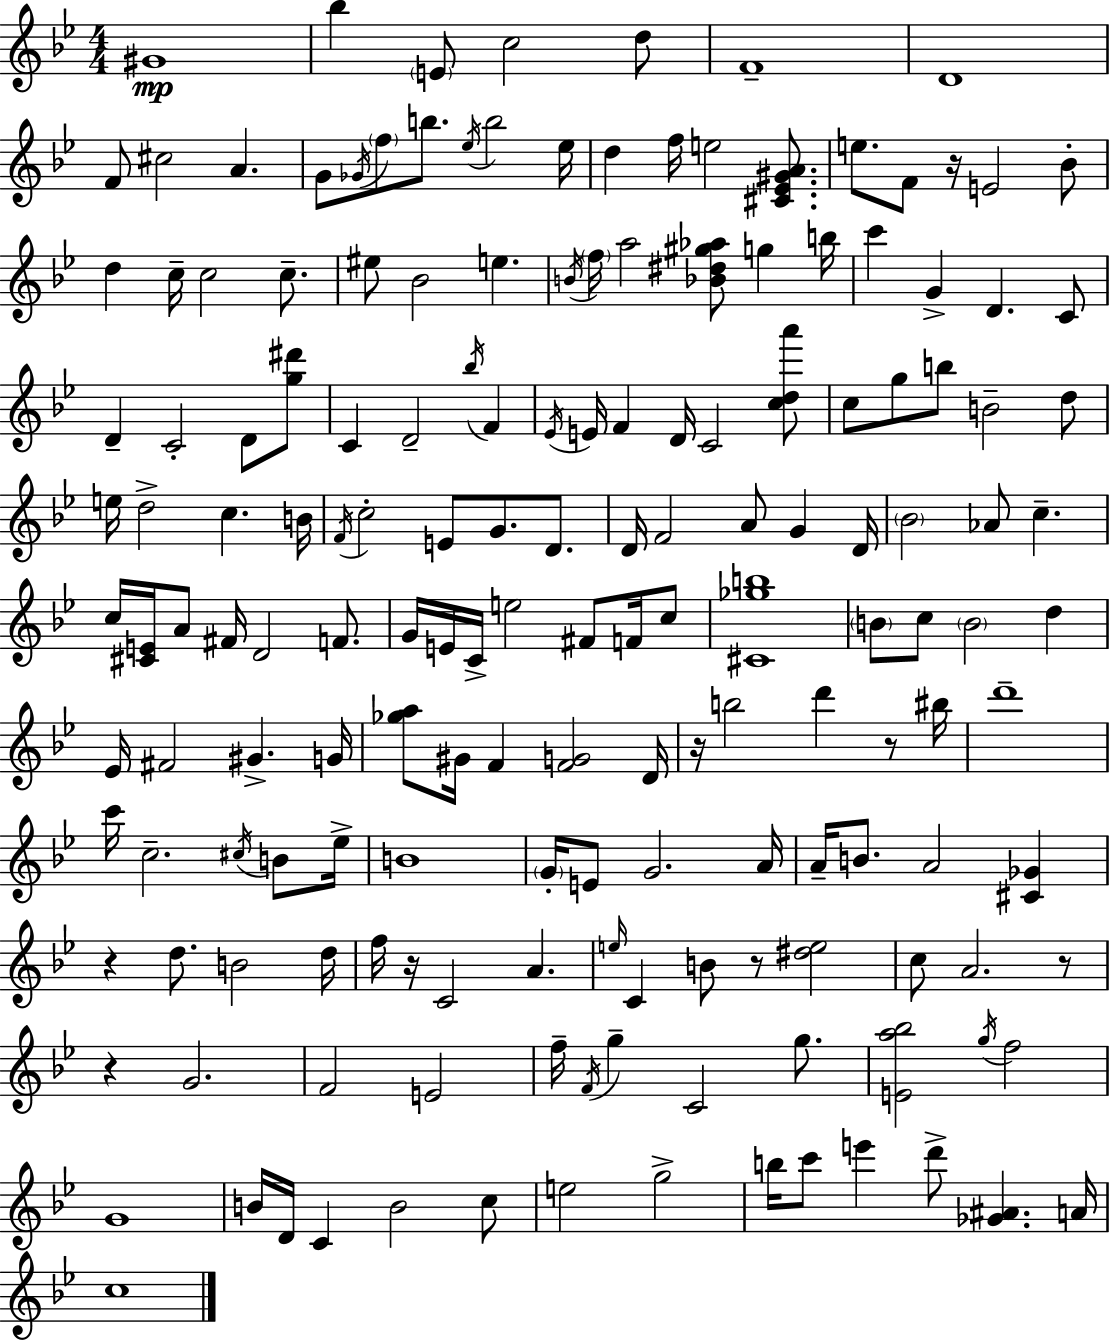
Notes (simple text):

G#4/w Bb5/q E4/e C5/h D5/e F4/w D4/w F4/e C#5/h A4/q. G4/e {Gb4/s} F5/e B5/e. {Eb5/s} B5/h Eb5/s D5/q F5/s E5/h [C#4,Eb4,G#4,A4]/e. E5/e. F4/e R/s E4/h Bb4/e D5/q C5/s C5/h C5/e. E#5/e Bb4/h E5/q. {B4/s} F5/s A5/h [Bb4,D#5,G#5,Ab5]/e G5/q B5/s C6/q G4/q D4/q. C4/e D4/q C4/h D4/e [G5,D#6]/e C4/q D4/h {Bb5/s} F4/q {Eb4/s} E4/s F4/q D4/s C4/h [C5,D5,A6]/e C5/e G5/e B5/e B4/h D5/e E5/s D5/h C5/q. B4/s {F4/s} C5/h E4/e G4/e. D4/e. D4/s F4/h A4/e G4/q D4/s Bb4/h Ab4/e C5/q. C5/s [C#4,E4]/s A4/e F#4/s D4/h F4/e. G4/s E4/s C4/s E5/h F#4/e F4/s C5/e [C#4,Gb5,B5]/w B4/e C5/e B4/h D5/q Eb4/s F#4/h G#4/q. G4/s [Gb5,A5]/e G#4/s F4/q [F4,G4]/h D4/s R/s B5/h D6/q R/e B#5/s D6/w C6/s C5/h. {C#5/s} B4/e Eb5/s B4/w G4/s E4/e G4/h. A4/s A4/s B4/e. A4/h [C#4,Gb4]/q R/q D5/e. B4/h D5/s F5/s R/s C4/h A4/q. {E5/s} C4/q B4/e R/e [D#5,E5]/h C5/e A4/h. R/e R/q G4/h. F4/h E4/h F5/s {F4/s} G5/q C4/h G5/e. [E4,A5,Bb5]/h {G5/s} F5/h G4/w B4/s D4/s C4/q B4/h C5/e E5/h G5/h B5/s C6/e E6/q D6/e [Gb4,A#4]/q. A4/s C5/w